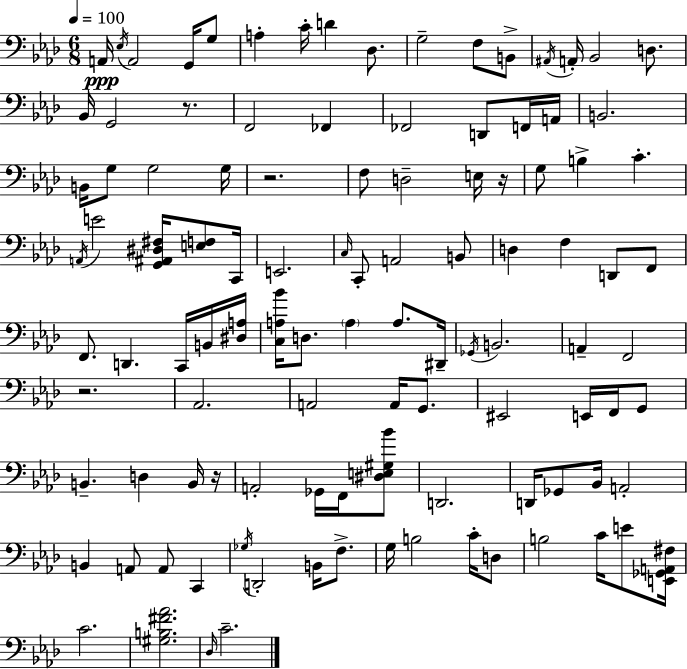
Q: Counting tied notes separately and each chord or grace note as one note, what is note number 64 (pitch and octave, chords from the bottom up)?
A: Ab2